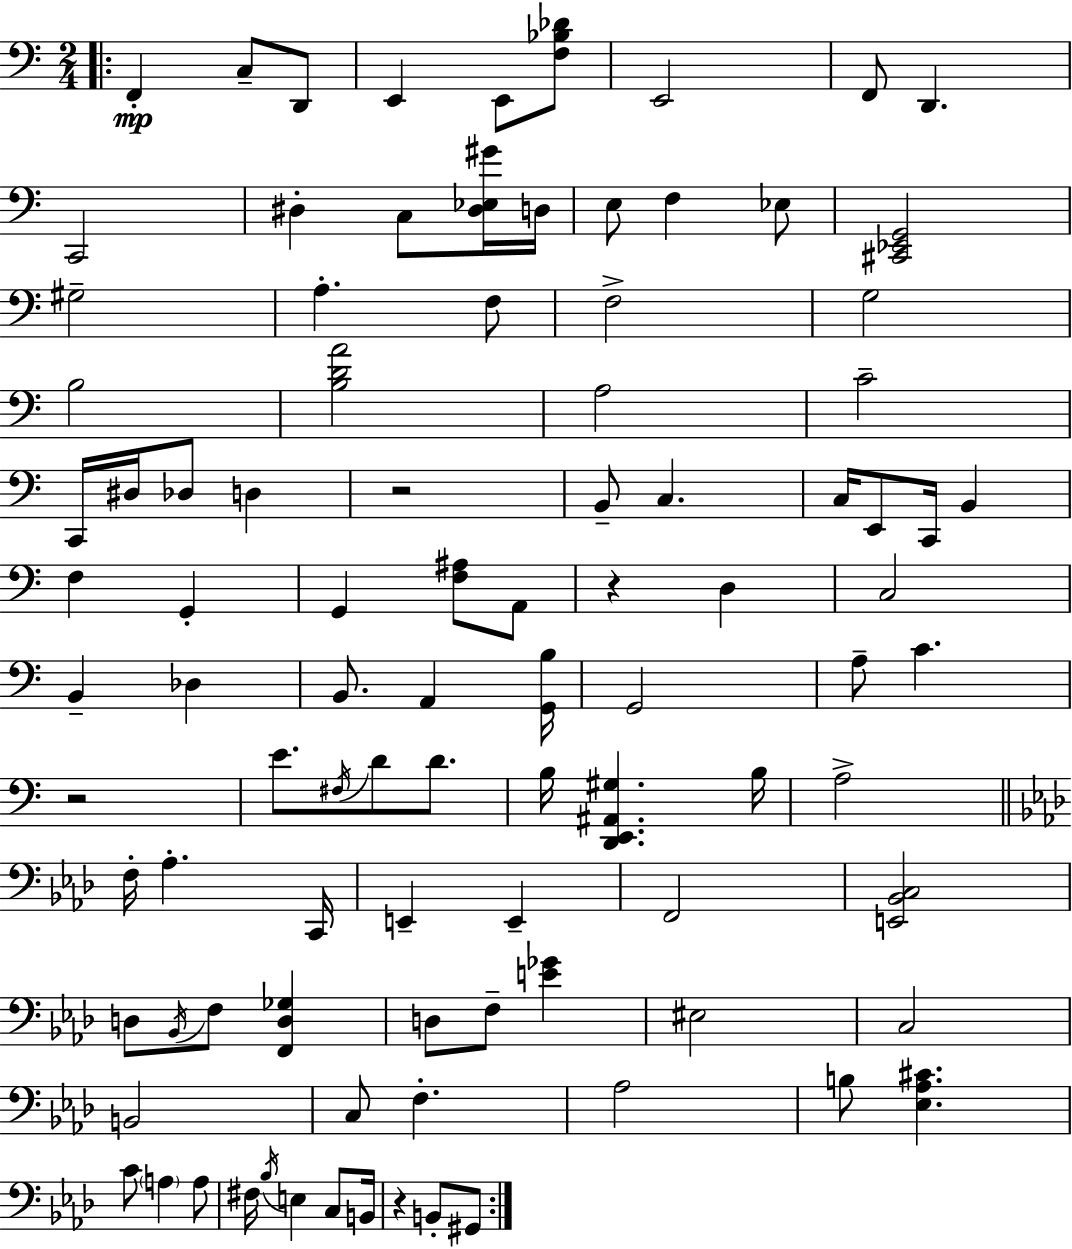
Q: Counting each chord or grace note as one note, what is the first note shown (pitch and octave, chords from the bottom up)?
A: F2